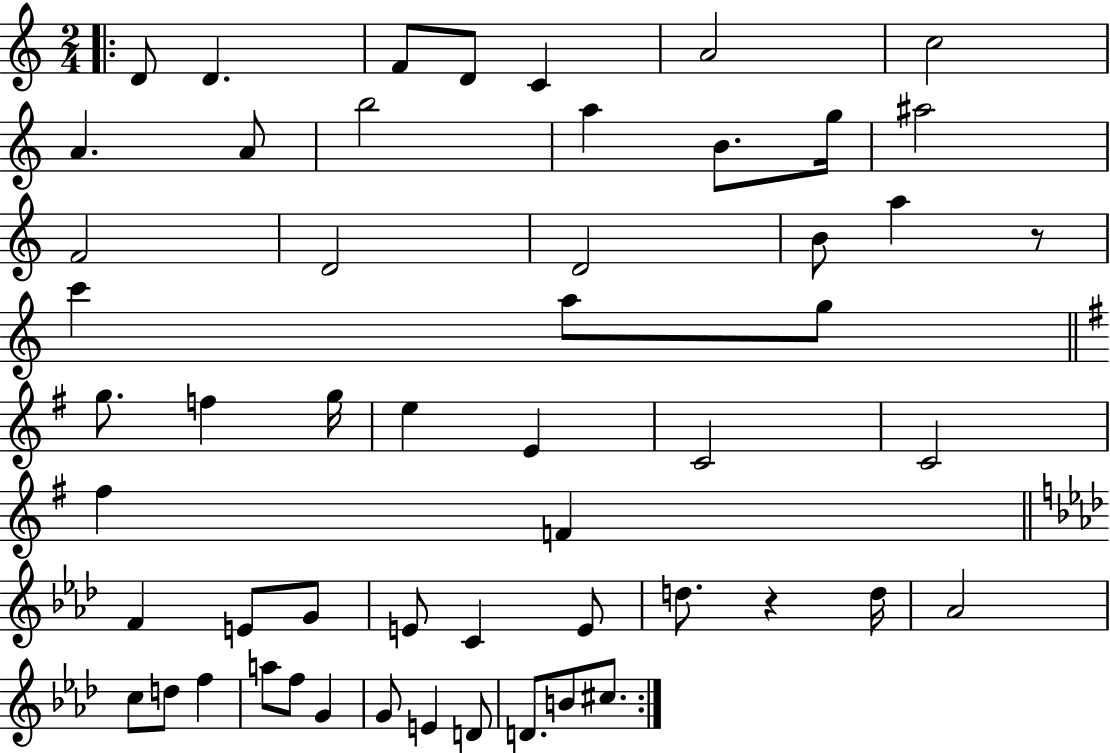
{
  \clef treble
  \numericTimeSignature
  \time 2/4
  \key c \major
  \repeat volta 2 { \bar ".|:" d'8 d'4. | f'8 d'8 c'4 | a'2 | c''2 | \break a'4. a'8 | b''2 | a''4 b'8. g''16 | ais''2 | \break f'2 | d'2 | d'2 | b'8 a''4 r8 | \break c'''4 a''8 g''8 | \bar "||" \break \key g \major g''8. f''4 g''16 | e''4 e'4 | c'2 | c'2 | \break fis''4 f'4 | \bar "||" \break \key aes \major f'4 e'8 g'8 | e'8 c'4 e'8 | d''8. r4 d''16 | aes'2 | \break c''8 d''8 f''4 | a''8 f''8 g'4 | g'8 e'4 d'8 | d'8. b'8 cis''8. | \break }
}